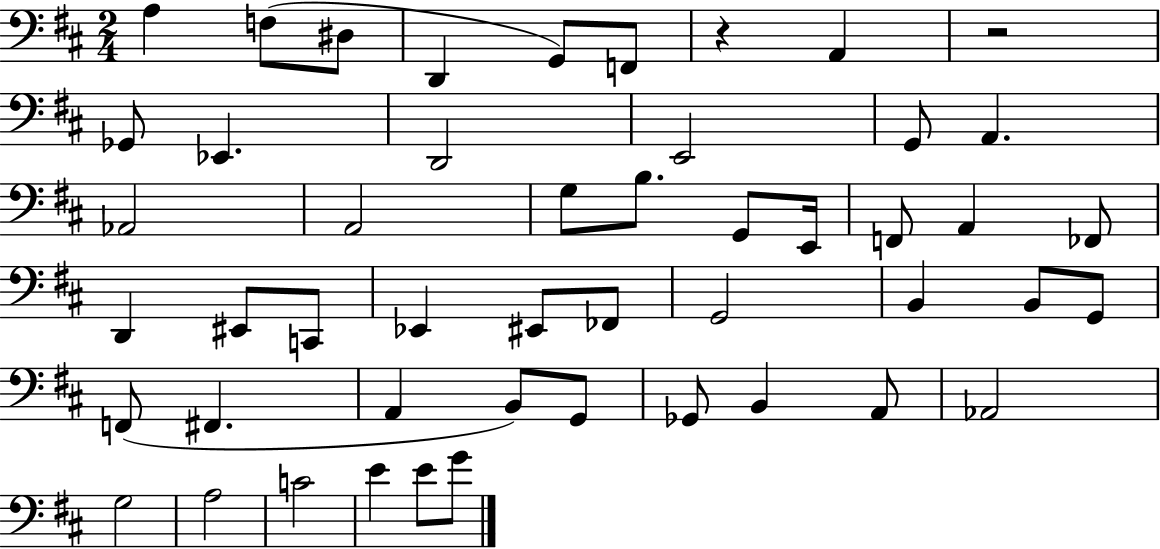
A3/q F3/e D#3/e D2/q G2/e F2/e R/q A2/q R/h Gb2/e Eb2/q. D2/h E2/h G2/e A2/q. Ab2/h A2/h G3/e B3/e. G2/e E2/s F2/e A2/q Fb2/e D2/q E#2/e C2/e Eb2/q E#2/e Fb2/e G2/h B2/q B2/e G2/e F2/e F#2/q. A2/q B2/e G2/e Gb2/e B2/q A2/e Ab2/h G3/h A3/h C4/h E4/q E4/e G4/e